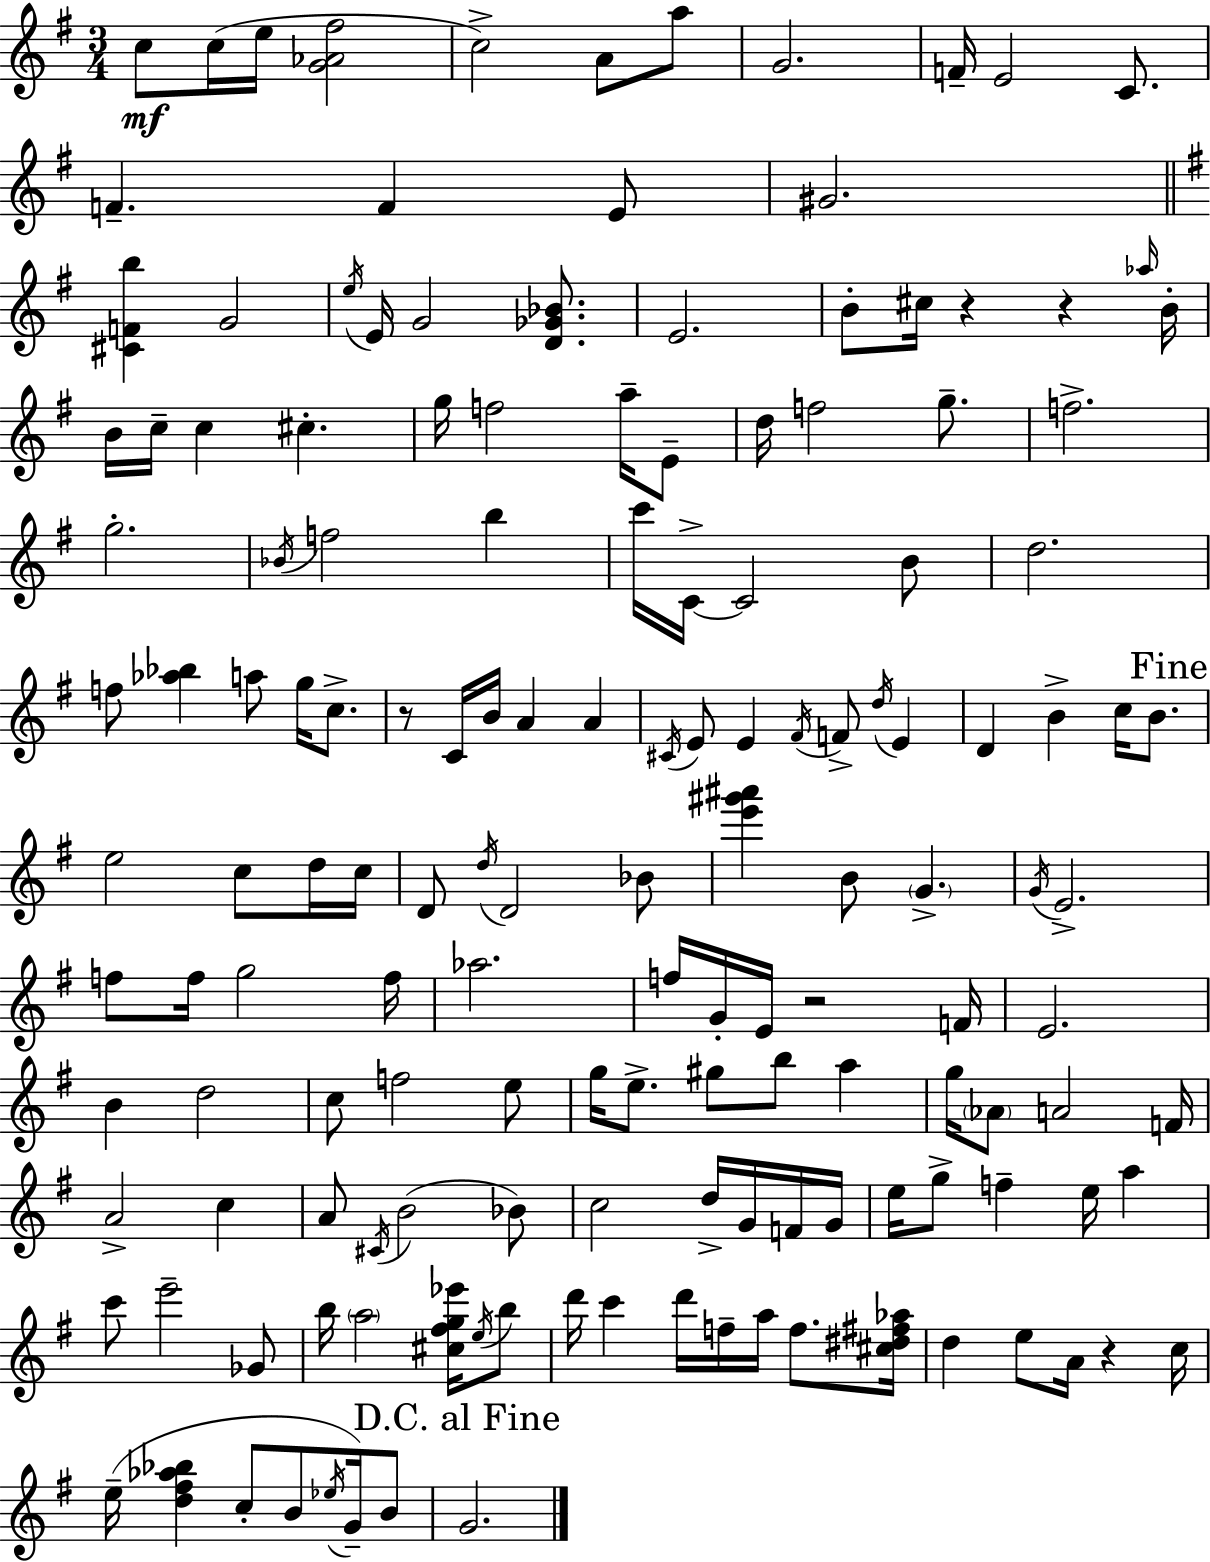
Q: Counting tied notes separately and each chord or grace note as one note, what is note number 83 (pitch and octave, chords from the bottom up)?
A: G5